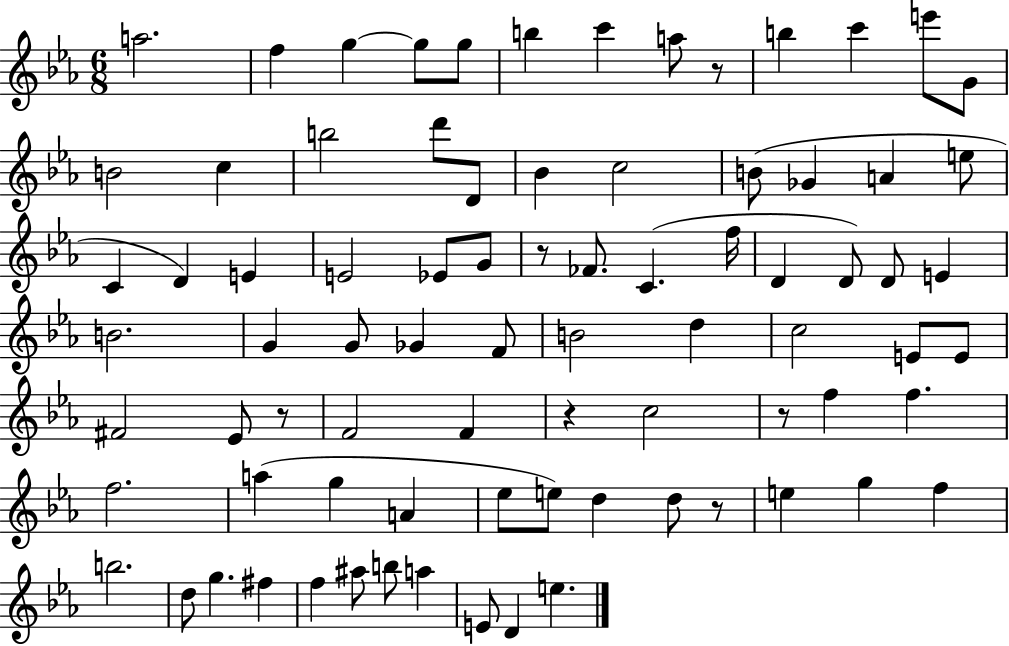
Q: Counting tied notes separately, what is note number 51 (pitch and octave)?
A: C5